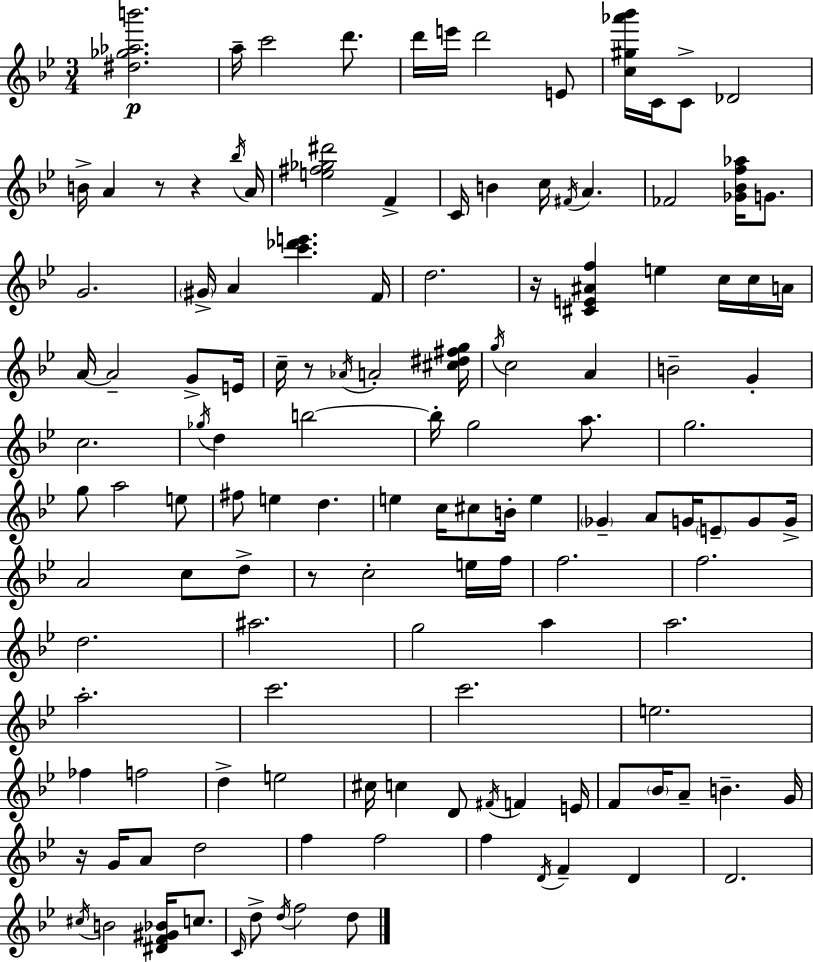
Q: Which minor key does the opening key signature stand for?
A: G minor